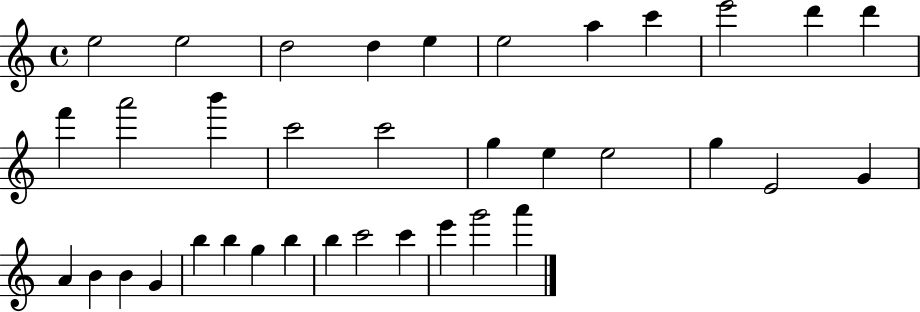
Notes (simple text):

E5/h E5/h D5/h D5/q E5/q E5/h A5/q C6/q E6/h D6/q D6/q F6/q A6/h B6/q C6/h C6/h G5/q E5/q E5/h G5/q E4/h G4/q A4/q B4/q B4/q G4/q B5/q B5/q G5/q B5/q B5/q C6/h C6/q E6/q G6/h A6/q